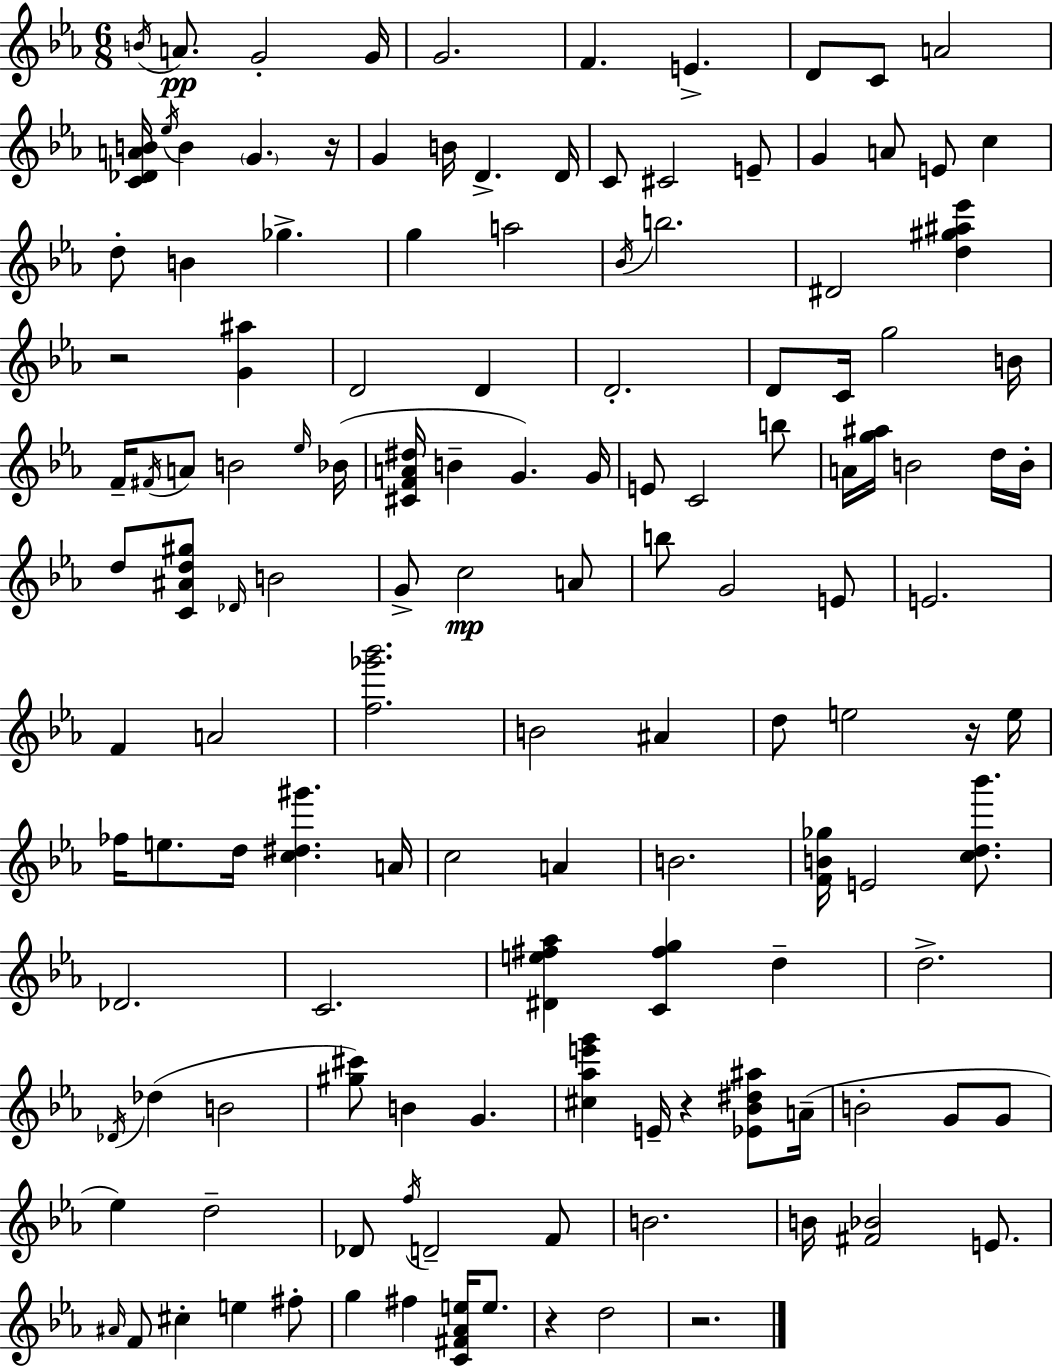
{
  \clef treble
  \numericTimeSignature
  \time 6/8
  \key c \minor
  \acciaccatura { b'16 }\pp a'8. g'2-. g'16 | g'2. | f'4. e'4.-> | d'8 c'8 a'2 | \break <c' des' a' b'>16 \acciaccatura { ees''16 } b'4 \parenthesize g'4. r16 | g'4 b'16 d'4.-> d'16 | c'8 cis'2 e'8-- | g'4 a'8 e'8 c''4 | \break d''8-. b'4 ges''4.-> | g''4 a''2 | \acciaccatura { bes'16 } b''2. | dis'2 <d'' gis'' ais'' ees'''>4 | \break r2 <g' ais''>4 | d'2 d'4 | d'2.-. | d'8 c'16 g''2 b'16 | \break f'16-- \acciaccatura { fis'16 } a'8 b'2 \grace { ees''16 } bes'16( | <cis' f' a' dis''>16 b'4-- g'4.) g'16 | e'8 c'2 b''8 | a'16 <g'' ais''>16 b'2 d''16 b'16-. | \break d''8 <c' ais' d'' gis''>8 \grace { des'16 } b'2 | g'8-> c''2\mp a'8 | b''8 g'2 e'8 | e'2. | \break f'4 a'2 | <f'' ges''' bes'''>2. | b'2 ais'4 | d''8 e''2 r16 e''16 | \break fes''16 e''8. d''16 <c'' dis'' gis'''>4. a'16 | c''2 a'4 | b'2. | <f' b' ges''>16 e'2 <c'' d'' bes'''>8. | \break des'2. | c'2. | <dis' e'' fis'' aes''>4 <c' fis'' g''>4 d''4-- | d''2.-> | \break \acciaccatura { des'16 }( des''4 b'2 | <gis'' cis'''>8) b'4 g'4. | <cis'' aes'' e''' g'''>4 e'16-- r4 <ees' bes' dis'' ais''>8 a'16--( | b'2-. g'8 g'8 | \break ees''4) d''2-- | des'8 \acciaccatura { f''16 } d'2-- f'8 | b'2. | b'16 <fis' bes'>2 e'8. | \break \grace { ais'16 } f'8 cis''4-. e''4 fis''8-. | g''4 fis''4 <c' fis' aes' e''>16 e''8. | r4 d''2 | r2. | \break \bar "|."
}